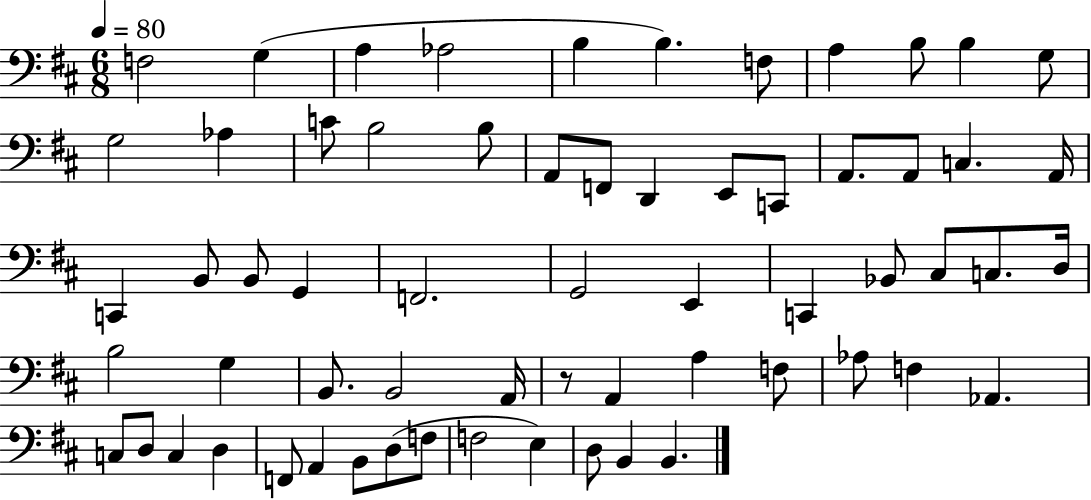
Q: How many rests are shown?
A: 1